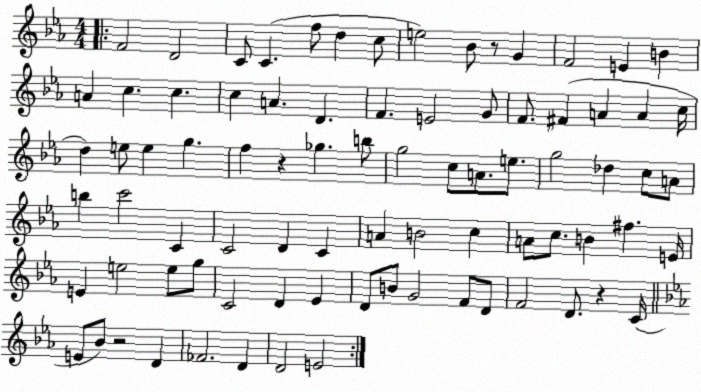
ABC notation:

X:1
T:
M:4/4
L:1/8
K:Eb
|: F4 D4 | C (C3 f d2 c | =e4) B z G2 | F4 =E2 =B2 |
=A2 c3 c3 | c2 =A3 D3 | F3 =E4 G | F3/2 (^F2 =A2 =A2 c/2 |
d2) =e =e2 g3 | f2 z2 _g3 =b | g4 c =A3/2 =e3/2 | g4 _d2 c =A |
=b2 c'4 C2 | C4 D2 C2 | =A2 =B4 c2 | =A c3/2 =B2 ^f3 =E/2 |
=E2 =e4 =e g | C4 D2 E2 | D =B G4 F D | F4 D3/2 z2 (C/2 ||
K:Cm
=E B) z4 D2 | _F6 D2 | D4 =E4 :|